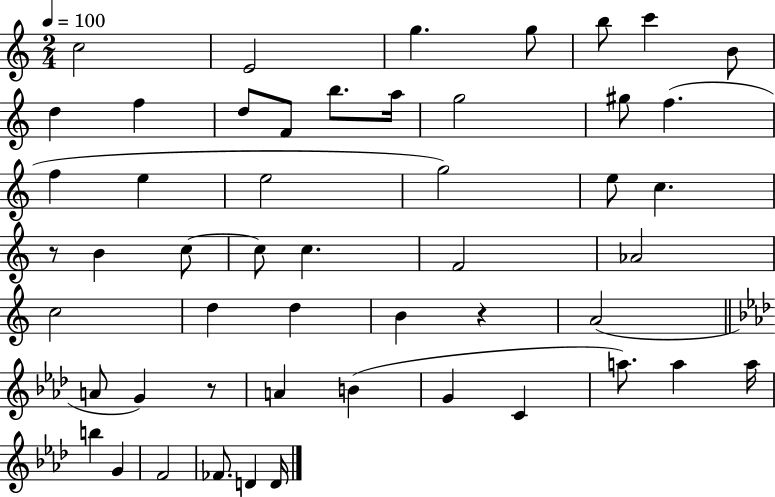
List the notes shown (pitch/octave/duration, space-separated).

C5/h E4/h G5/q. G5/e B5/e C6/q B4/e D5/q F5/q D5/e F4/e B5/e. A5/s G5/h G#5/e F5/q. F5/q E5/q E5/h G5/h E5/e C5/q. R/e B4/q C5/e C5/e C5/q. F4/h Ab4/h C5/h D5/q D5/q B4/q R/q A4/h A4/e G4/q R/e A4/q B4/q G4/q C4/q A5/e. A5/q A5/s B5/q G4/q F4/h Fb4/e. D4/q D4/s